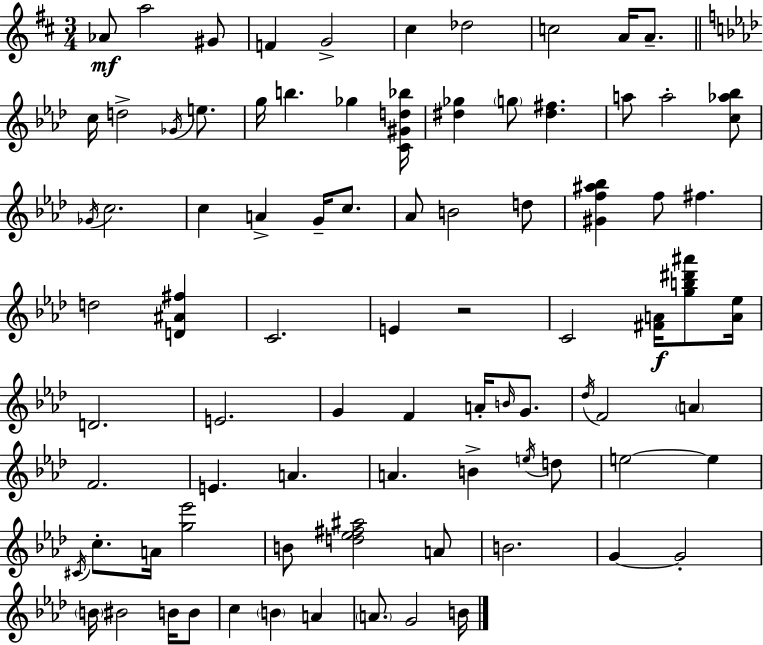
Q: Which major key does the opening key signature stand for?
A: D major